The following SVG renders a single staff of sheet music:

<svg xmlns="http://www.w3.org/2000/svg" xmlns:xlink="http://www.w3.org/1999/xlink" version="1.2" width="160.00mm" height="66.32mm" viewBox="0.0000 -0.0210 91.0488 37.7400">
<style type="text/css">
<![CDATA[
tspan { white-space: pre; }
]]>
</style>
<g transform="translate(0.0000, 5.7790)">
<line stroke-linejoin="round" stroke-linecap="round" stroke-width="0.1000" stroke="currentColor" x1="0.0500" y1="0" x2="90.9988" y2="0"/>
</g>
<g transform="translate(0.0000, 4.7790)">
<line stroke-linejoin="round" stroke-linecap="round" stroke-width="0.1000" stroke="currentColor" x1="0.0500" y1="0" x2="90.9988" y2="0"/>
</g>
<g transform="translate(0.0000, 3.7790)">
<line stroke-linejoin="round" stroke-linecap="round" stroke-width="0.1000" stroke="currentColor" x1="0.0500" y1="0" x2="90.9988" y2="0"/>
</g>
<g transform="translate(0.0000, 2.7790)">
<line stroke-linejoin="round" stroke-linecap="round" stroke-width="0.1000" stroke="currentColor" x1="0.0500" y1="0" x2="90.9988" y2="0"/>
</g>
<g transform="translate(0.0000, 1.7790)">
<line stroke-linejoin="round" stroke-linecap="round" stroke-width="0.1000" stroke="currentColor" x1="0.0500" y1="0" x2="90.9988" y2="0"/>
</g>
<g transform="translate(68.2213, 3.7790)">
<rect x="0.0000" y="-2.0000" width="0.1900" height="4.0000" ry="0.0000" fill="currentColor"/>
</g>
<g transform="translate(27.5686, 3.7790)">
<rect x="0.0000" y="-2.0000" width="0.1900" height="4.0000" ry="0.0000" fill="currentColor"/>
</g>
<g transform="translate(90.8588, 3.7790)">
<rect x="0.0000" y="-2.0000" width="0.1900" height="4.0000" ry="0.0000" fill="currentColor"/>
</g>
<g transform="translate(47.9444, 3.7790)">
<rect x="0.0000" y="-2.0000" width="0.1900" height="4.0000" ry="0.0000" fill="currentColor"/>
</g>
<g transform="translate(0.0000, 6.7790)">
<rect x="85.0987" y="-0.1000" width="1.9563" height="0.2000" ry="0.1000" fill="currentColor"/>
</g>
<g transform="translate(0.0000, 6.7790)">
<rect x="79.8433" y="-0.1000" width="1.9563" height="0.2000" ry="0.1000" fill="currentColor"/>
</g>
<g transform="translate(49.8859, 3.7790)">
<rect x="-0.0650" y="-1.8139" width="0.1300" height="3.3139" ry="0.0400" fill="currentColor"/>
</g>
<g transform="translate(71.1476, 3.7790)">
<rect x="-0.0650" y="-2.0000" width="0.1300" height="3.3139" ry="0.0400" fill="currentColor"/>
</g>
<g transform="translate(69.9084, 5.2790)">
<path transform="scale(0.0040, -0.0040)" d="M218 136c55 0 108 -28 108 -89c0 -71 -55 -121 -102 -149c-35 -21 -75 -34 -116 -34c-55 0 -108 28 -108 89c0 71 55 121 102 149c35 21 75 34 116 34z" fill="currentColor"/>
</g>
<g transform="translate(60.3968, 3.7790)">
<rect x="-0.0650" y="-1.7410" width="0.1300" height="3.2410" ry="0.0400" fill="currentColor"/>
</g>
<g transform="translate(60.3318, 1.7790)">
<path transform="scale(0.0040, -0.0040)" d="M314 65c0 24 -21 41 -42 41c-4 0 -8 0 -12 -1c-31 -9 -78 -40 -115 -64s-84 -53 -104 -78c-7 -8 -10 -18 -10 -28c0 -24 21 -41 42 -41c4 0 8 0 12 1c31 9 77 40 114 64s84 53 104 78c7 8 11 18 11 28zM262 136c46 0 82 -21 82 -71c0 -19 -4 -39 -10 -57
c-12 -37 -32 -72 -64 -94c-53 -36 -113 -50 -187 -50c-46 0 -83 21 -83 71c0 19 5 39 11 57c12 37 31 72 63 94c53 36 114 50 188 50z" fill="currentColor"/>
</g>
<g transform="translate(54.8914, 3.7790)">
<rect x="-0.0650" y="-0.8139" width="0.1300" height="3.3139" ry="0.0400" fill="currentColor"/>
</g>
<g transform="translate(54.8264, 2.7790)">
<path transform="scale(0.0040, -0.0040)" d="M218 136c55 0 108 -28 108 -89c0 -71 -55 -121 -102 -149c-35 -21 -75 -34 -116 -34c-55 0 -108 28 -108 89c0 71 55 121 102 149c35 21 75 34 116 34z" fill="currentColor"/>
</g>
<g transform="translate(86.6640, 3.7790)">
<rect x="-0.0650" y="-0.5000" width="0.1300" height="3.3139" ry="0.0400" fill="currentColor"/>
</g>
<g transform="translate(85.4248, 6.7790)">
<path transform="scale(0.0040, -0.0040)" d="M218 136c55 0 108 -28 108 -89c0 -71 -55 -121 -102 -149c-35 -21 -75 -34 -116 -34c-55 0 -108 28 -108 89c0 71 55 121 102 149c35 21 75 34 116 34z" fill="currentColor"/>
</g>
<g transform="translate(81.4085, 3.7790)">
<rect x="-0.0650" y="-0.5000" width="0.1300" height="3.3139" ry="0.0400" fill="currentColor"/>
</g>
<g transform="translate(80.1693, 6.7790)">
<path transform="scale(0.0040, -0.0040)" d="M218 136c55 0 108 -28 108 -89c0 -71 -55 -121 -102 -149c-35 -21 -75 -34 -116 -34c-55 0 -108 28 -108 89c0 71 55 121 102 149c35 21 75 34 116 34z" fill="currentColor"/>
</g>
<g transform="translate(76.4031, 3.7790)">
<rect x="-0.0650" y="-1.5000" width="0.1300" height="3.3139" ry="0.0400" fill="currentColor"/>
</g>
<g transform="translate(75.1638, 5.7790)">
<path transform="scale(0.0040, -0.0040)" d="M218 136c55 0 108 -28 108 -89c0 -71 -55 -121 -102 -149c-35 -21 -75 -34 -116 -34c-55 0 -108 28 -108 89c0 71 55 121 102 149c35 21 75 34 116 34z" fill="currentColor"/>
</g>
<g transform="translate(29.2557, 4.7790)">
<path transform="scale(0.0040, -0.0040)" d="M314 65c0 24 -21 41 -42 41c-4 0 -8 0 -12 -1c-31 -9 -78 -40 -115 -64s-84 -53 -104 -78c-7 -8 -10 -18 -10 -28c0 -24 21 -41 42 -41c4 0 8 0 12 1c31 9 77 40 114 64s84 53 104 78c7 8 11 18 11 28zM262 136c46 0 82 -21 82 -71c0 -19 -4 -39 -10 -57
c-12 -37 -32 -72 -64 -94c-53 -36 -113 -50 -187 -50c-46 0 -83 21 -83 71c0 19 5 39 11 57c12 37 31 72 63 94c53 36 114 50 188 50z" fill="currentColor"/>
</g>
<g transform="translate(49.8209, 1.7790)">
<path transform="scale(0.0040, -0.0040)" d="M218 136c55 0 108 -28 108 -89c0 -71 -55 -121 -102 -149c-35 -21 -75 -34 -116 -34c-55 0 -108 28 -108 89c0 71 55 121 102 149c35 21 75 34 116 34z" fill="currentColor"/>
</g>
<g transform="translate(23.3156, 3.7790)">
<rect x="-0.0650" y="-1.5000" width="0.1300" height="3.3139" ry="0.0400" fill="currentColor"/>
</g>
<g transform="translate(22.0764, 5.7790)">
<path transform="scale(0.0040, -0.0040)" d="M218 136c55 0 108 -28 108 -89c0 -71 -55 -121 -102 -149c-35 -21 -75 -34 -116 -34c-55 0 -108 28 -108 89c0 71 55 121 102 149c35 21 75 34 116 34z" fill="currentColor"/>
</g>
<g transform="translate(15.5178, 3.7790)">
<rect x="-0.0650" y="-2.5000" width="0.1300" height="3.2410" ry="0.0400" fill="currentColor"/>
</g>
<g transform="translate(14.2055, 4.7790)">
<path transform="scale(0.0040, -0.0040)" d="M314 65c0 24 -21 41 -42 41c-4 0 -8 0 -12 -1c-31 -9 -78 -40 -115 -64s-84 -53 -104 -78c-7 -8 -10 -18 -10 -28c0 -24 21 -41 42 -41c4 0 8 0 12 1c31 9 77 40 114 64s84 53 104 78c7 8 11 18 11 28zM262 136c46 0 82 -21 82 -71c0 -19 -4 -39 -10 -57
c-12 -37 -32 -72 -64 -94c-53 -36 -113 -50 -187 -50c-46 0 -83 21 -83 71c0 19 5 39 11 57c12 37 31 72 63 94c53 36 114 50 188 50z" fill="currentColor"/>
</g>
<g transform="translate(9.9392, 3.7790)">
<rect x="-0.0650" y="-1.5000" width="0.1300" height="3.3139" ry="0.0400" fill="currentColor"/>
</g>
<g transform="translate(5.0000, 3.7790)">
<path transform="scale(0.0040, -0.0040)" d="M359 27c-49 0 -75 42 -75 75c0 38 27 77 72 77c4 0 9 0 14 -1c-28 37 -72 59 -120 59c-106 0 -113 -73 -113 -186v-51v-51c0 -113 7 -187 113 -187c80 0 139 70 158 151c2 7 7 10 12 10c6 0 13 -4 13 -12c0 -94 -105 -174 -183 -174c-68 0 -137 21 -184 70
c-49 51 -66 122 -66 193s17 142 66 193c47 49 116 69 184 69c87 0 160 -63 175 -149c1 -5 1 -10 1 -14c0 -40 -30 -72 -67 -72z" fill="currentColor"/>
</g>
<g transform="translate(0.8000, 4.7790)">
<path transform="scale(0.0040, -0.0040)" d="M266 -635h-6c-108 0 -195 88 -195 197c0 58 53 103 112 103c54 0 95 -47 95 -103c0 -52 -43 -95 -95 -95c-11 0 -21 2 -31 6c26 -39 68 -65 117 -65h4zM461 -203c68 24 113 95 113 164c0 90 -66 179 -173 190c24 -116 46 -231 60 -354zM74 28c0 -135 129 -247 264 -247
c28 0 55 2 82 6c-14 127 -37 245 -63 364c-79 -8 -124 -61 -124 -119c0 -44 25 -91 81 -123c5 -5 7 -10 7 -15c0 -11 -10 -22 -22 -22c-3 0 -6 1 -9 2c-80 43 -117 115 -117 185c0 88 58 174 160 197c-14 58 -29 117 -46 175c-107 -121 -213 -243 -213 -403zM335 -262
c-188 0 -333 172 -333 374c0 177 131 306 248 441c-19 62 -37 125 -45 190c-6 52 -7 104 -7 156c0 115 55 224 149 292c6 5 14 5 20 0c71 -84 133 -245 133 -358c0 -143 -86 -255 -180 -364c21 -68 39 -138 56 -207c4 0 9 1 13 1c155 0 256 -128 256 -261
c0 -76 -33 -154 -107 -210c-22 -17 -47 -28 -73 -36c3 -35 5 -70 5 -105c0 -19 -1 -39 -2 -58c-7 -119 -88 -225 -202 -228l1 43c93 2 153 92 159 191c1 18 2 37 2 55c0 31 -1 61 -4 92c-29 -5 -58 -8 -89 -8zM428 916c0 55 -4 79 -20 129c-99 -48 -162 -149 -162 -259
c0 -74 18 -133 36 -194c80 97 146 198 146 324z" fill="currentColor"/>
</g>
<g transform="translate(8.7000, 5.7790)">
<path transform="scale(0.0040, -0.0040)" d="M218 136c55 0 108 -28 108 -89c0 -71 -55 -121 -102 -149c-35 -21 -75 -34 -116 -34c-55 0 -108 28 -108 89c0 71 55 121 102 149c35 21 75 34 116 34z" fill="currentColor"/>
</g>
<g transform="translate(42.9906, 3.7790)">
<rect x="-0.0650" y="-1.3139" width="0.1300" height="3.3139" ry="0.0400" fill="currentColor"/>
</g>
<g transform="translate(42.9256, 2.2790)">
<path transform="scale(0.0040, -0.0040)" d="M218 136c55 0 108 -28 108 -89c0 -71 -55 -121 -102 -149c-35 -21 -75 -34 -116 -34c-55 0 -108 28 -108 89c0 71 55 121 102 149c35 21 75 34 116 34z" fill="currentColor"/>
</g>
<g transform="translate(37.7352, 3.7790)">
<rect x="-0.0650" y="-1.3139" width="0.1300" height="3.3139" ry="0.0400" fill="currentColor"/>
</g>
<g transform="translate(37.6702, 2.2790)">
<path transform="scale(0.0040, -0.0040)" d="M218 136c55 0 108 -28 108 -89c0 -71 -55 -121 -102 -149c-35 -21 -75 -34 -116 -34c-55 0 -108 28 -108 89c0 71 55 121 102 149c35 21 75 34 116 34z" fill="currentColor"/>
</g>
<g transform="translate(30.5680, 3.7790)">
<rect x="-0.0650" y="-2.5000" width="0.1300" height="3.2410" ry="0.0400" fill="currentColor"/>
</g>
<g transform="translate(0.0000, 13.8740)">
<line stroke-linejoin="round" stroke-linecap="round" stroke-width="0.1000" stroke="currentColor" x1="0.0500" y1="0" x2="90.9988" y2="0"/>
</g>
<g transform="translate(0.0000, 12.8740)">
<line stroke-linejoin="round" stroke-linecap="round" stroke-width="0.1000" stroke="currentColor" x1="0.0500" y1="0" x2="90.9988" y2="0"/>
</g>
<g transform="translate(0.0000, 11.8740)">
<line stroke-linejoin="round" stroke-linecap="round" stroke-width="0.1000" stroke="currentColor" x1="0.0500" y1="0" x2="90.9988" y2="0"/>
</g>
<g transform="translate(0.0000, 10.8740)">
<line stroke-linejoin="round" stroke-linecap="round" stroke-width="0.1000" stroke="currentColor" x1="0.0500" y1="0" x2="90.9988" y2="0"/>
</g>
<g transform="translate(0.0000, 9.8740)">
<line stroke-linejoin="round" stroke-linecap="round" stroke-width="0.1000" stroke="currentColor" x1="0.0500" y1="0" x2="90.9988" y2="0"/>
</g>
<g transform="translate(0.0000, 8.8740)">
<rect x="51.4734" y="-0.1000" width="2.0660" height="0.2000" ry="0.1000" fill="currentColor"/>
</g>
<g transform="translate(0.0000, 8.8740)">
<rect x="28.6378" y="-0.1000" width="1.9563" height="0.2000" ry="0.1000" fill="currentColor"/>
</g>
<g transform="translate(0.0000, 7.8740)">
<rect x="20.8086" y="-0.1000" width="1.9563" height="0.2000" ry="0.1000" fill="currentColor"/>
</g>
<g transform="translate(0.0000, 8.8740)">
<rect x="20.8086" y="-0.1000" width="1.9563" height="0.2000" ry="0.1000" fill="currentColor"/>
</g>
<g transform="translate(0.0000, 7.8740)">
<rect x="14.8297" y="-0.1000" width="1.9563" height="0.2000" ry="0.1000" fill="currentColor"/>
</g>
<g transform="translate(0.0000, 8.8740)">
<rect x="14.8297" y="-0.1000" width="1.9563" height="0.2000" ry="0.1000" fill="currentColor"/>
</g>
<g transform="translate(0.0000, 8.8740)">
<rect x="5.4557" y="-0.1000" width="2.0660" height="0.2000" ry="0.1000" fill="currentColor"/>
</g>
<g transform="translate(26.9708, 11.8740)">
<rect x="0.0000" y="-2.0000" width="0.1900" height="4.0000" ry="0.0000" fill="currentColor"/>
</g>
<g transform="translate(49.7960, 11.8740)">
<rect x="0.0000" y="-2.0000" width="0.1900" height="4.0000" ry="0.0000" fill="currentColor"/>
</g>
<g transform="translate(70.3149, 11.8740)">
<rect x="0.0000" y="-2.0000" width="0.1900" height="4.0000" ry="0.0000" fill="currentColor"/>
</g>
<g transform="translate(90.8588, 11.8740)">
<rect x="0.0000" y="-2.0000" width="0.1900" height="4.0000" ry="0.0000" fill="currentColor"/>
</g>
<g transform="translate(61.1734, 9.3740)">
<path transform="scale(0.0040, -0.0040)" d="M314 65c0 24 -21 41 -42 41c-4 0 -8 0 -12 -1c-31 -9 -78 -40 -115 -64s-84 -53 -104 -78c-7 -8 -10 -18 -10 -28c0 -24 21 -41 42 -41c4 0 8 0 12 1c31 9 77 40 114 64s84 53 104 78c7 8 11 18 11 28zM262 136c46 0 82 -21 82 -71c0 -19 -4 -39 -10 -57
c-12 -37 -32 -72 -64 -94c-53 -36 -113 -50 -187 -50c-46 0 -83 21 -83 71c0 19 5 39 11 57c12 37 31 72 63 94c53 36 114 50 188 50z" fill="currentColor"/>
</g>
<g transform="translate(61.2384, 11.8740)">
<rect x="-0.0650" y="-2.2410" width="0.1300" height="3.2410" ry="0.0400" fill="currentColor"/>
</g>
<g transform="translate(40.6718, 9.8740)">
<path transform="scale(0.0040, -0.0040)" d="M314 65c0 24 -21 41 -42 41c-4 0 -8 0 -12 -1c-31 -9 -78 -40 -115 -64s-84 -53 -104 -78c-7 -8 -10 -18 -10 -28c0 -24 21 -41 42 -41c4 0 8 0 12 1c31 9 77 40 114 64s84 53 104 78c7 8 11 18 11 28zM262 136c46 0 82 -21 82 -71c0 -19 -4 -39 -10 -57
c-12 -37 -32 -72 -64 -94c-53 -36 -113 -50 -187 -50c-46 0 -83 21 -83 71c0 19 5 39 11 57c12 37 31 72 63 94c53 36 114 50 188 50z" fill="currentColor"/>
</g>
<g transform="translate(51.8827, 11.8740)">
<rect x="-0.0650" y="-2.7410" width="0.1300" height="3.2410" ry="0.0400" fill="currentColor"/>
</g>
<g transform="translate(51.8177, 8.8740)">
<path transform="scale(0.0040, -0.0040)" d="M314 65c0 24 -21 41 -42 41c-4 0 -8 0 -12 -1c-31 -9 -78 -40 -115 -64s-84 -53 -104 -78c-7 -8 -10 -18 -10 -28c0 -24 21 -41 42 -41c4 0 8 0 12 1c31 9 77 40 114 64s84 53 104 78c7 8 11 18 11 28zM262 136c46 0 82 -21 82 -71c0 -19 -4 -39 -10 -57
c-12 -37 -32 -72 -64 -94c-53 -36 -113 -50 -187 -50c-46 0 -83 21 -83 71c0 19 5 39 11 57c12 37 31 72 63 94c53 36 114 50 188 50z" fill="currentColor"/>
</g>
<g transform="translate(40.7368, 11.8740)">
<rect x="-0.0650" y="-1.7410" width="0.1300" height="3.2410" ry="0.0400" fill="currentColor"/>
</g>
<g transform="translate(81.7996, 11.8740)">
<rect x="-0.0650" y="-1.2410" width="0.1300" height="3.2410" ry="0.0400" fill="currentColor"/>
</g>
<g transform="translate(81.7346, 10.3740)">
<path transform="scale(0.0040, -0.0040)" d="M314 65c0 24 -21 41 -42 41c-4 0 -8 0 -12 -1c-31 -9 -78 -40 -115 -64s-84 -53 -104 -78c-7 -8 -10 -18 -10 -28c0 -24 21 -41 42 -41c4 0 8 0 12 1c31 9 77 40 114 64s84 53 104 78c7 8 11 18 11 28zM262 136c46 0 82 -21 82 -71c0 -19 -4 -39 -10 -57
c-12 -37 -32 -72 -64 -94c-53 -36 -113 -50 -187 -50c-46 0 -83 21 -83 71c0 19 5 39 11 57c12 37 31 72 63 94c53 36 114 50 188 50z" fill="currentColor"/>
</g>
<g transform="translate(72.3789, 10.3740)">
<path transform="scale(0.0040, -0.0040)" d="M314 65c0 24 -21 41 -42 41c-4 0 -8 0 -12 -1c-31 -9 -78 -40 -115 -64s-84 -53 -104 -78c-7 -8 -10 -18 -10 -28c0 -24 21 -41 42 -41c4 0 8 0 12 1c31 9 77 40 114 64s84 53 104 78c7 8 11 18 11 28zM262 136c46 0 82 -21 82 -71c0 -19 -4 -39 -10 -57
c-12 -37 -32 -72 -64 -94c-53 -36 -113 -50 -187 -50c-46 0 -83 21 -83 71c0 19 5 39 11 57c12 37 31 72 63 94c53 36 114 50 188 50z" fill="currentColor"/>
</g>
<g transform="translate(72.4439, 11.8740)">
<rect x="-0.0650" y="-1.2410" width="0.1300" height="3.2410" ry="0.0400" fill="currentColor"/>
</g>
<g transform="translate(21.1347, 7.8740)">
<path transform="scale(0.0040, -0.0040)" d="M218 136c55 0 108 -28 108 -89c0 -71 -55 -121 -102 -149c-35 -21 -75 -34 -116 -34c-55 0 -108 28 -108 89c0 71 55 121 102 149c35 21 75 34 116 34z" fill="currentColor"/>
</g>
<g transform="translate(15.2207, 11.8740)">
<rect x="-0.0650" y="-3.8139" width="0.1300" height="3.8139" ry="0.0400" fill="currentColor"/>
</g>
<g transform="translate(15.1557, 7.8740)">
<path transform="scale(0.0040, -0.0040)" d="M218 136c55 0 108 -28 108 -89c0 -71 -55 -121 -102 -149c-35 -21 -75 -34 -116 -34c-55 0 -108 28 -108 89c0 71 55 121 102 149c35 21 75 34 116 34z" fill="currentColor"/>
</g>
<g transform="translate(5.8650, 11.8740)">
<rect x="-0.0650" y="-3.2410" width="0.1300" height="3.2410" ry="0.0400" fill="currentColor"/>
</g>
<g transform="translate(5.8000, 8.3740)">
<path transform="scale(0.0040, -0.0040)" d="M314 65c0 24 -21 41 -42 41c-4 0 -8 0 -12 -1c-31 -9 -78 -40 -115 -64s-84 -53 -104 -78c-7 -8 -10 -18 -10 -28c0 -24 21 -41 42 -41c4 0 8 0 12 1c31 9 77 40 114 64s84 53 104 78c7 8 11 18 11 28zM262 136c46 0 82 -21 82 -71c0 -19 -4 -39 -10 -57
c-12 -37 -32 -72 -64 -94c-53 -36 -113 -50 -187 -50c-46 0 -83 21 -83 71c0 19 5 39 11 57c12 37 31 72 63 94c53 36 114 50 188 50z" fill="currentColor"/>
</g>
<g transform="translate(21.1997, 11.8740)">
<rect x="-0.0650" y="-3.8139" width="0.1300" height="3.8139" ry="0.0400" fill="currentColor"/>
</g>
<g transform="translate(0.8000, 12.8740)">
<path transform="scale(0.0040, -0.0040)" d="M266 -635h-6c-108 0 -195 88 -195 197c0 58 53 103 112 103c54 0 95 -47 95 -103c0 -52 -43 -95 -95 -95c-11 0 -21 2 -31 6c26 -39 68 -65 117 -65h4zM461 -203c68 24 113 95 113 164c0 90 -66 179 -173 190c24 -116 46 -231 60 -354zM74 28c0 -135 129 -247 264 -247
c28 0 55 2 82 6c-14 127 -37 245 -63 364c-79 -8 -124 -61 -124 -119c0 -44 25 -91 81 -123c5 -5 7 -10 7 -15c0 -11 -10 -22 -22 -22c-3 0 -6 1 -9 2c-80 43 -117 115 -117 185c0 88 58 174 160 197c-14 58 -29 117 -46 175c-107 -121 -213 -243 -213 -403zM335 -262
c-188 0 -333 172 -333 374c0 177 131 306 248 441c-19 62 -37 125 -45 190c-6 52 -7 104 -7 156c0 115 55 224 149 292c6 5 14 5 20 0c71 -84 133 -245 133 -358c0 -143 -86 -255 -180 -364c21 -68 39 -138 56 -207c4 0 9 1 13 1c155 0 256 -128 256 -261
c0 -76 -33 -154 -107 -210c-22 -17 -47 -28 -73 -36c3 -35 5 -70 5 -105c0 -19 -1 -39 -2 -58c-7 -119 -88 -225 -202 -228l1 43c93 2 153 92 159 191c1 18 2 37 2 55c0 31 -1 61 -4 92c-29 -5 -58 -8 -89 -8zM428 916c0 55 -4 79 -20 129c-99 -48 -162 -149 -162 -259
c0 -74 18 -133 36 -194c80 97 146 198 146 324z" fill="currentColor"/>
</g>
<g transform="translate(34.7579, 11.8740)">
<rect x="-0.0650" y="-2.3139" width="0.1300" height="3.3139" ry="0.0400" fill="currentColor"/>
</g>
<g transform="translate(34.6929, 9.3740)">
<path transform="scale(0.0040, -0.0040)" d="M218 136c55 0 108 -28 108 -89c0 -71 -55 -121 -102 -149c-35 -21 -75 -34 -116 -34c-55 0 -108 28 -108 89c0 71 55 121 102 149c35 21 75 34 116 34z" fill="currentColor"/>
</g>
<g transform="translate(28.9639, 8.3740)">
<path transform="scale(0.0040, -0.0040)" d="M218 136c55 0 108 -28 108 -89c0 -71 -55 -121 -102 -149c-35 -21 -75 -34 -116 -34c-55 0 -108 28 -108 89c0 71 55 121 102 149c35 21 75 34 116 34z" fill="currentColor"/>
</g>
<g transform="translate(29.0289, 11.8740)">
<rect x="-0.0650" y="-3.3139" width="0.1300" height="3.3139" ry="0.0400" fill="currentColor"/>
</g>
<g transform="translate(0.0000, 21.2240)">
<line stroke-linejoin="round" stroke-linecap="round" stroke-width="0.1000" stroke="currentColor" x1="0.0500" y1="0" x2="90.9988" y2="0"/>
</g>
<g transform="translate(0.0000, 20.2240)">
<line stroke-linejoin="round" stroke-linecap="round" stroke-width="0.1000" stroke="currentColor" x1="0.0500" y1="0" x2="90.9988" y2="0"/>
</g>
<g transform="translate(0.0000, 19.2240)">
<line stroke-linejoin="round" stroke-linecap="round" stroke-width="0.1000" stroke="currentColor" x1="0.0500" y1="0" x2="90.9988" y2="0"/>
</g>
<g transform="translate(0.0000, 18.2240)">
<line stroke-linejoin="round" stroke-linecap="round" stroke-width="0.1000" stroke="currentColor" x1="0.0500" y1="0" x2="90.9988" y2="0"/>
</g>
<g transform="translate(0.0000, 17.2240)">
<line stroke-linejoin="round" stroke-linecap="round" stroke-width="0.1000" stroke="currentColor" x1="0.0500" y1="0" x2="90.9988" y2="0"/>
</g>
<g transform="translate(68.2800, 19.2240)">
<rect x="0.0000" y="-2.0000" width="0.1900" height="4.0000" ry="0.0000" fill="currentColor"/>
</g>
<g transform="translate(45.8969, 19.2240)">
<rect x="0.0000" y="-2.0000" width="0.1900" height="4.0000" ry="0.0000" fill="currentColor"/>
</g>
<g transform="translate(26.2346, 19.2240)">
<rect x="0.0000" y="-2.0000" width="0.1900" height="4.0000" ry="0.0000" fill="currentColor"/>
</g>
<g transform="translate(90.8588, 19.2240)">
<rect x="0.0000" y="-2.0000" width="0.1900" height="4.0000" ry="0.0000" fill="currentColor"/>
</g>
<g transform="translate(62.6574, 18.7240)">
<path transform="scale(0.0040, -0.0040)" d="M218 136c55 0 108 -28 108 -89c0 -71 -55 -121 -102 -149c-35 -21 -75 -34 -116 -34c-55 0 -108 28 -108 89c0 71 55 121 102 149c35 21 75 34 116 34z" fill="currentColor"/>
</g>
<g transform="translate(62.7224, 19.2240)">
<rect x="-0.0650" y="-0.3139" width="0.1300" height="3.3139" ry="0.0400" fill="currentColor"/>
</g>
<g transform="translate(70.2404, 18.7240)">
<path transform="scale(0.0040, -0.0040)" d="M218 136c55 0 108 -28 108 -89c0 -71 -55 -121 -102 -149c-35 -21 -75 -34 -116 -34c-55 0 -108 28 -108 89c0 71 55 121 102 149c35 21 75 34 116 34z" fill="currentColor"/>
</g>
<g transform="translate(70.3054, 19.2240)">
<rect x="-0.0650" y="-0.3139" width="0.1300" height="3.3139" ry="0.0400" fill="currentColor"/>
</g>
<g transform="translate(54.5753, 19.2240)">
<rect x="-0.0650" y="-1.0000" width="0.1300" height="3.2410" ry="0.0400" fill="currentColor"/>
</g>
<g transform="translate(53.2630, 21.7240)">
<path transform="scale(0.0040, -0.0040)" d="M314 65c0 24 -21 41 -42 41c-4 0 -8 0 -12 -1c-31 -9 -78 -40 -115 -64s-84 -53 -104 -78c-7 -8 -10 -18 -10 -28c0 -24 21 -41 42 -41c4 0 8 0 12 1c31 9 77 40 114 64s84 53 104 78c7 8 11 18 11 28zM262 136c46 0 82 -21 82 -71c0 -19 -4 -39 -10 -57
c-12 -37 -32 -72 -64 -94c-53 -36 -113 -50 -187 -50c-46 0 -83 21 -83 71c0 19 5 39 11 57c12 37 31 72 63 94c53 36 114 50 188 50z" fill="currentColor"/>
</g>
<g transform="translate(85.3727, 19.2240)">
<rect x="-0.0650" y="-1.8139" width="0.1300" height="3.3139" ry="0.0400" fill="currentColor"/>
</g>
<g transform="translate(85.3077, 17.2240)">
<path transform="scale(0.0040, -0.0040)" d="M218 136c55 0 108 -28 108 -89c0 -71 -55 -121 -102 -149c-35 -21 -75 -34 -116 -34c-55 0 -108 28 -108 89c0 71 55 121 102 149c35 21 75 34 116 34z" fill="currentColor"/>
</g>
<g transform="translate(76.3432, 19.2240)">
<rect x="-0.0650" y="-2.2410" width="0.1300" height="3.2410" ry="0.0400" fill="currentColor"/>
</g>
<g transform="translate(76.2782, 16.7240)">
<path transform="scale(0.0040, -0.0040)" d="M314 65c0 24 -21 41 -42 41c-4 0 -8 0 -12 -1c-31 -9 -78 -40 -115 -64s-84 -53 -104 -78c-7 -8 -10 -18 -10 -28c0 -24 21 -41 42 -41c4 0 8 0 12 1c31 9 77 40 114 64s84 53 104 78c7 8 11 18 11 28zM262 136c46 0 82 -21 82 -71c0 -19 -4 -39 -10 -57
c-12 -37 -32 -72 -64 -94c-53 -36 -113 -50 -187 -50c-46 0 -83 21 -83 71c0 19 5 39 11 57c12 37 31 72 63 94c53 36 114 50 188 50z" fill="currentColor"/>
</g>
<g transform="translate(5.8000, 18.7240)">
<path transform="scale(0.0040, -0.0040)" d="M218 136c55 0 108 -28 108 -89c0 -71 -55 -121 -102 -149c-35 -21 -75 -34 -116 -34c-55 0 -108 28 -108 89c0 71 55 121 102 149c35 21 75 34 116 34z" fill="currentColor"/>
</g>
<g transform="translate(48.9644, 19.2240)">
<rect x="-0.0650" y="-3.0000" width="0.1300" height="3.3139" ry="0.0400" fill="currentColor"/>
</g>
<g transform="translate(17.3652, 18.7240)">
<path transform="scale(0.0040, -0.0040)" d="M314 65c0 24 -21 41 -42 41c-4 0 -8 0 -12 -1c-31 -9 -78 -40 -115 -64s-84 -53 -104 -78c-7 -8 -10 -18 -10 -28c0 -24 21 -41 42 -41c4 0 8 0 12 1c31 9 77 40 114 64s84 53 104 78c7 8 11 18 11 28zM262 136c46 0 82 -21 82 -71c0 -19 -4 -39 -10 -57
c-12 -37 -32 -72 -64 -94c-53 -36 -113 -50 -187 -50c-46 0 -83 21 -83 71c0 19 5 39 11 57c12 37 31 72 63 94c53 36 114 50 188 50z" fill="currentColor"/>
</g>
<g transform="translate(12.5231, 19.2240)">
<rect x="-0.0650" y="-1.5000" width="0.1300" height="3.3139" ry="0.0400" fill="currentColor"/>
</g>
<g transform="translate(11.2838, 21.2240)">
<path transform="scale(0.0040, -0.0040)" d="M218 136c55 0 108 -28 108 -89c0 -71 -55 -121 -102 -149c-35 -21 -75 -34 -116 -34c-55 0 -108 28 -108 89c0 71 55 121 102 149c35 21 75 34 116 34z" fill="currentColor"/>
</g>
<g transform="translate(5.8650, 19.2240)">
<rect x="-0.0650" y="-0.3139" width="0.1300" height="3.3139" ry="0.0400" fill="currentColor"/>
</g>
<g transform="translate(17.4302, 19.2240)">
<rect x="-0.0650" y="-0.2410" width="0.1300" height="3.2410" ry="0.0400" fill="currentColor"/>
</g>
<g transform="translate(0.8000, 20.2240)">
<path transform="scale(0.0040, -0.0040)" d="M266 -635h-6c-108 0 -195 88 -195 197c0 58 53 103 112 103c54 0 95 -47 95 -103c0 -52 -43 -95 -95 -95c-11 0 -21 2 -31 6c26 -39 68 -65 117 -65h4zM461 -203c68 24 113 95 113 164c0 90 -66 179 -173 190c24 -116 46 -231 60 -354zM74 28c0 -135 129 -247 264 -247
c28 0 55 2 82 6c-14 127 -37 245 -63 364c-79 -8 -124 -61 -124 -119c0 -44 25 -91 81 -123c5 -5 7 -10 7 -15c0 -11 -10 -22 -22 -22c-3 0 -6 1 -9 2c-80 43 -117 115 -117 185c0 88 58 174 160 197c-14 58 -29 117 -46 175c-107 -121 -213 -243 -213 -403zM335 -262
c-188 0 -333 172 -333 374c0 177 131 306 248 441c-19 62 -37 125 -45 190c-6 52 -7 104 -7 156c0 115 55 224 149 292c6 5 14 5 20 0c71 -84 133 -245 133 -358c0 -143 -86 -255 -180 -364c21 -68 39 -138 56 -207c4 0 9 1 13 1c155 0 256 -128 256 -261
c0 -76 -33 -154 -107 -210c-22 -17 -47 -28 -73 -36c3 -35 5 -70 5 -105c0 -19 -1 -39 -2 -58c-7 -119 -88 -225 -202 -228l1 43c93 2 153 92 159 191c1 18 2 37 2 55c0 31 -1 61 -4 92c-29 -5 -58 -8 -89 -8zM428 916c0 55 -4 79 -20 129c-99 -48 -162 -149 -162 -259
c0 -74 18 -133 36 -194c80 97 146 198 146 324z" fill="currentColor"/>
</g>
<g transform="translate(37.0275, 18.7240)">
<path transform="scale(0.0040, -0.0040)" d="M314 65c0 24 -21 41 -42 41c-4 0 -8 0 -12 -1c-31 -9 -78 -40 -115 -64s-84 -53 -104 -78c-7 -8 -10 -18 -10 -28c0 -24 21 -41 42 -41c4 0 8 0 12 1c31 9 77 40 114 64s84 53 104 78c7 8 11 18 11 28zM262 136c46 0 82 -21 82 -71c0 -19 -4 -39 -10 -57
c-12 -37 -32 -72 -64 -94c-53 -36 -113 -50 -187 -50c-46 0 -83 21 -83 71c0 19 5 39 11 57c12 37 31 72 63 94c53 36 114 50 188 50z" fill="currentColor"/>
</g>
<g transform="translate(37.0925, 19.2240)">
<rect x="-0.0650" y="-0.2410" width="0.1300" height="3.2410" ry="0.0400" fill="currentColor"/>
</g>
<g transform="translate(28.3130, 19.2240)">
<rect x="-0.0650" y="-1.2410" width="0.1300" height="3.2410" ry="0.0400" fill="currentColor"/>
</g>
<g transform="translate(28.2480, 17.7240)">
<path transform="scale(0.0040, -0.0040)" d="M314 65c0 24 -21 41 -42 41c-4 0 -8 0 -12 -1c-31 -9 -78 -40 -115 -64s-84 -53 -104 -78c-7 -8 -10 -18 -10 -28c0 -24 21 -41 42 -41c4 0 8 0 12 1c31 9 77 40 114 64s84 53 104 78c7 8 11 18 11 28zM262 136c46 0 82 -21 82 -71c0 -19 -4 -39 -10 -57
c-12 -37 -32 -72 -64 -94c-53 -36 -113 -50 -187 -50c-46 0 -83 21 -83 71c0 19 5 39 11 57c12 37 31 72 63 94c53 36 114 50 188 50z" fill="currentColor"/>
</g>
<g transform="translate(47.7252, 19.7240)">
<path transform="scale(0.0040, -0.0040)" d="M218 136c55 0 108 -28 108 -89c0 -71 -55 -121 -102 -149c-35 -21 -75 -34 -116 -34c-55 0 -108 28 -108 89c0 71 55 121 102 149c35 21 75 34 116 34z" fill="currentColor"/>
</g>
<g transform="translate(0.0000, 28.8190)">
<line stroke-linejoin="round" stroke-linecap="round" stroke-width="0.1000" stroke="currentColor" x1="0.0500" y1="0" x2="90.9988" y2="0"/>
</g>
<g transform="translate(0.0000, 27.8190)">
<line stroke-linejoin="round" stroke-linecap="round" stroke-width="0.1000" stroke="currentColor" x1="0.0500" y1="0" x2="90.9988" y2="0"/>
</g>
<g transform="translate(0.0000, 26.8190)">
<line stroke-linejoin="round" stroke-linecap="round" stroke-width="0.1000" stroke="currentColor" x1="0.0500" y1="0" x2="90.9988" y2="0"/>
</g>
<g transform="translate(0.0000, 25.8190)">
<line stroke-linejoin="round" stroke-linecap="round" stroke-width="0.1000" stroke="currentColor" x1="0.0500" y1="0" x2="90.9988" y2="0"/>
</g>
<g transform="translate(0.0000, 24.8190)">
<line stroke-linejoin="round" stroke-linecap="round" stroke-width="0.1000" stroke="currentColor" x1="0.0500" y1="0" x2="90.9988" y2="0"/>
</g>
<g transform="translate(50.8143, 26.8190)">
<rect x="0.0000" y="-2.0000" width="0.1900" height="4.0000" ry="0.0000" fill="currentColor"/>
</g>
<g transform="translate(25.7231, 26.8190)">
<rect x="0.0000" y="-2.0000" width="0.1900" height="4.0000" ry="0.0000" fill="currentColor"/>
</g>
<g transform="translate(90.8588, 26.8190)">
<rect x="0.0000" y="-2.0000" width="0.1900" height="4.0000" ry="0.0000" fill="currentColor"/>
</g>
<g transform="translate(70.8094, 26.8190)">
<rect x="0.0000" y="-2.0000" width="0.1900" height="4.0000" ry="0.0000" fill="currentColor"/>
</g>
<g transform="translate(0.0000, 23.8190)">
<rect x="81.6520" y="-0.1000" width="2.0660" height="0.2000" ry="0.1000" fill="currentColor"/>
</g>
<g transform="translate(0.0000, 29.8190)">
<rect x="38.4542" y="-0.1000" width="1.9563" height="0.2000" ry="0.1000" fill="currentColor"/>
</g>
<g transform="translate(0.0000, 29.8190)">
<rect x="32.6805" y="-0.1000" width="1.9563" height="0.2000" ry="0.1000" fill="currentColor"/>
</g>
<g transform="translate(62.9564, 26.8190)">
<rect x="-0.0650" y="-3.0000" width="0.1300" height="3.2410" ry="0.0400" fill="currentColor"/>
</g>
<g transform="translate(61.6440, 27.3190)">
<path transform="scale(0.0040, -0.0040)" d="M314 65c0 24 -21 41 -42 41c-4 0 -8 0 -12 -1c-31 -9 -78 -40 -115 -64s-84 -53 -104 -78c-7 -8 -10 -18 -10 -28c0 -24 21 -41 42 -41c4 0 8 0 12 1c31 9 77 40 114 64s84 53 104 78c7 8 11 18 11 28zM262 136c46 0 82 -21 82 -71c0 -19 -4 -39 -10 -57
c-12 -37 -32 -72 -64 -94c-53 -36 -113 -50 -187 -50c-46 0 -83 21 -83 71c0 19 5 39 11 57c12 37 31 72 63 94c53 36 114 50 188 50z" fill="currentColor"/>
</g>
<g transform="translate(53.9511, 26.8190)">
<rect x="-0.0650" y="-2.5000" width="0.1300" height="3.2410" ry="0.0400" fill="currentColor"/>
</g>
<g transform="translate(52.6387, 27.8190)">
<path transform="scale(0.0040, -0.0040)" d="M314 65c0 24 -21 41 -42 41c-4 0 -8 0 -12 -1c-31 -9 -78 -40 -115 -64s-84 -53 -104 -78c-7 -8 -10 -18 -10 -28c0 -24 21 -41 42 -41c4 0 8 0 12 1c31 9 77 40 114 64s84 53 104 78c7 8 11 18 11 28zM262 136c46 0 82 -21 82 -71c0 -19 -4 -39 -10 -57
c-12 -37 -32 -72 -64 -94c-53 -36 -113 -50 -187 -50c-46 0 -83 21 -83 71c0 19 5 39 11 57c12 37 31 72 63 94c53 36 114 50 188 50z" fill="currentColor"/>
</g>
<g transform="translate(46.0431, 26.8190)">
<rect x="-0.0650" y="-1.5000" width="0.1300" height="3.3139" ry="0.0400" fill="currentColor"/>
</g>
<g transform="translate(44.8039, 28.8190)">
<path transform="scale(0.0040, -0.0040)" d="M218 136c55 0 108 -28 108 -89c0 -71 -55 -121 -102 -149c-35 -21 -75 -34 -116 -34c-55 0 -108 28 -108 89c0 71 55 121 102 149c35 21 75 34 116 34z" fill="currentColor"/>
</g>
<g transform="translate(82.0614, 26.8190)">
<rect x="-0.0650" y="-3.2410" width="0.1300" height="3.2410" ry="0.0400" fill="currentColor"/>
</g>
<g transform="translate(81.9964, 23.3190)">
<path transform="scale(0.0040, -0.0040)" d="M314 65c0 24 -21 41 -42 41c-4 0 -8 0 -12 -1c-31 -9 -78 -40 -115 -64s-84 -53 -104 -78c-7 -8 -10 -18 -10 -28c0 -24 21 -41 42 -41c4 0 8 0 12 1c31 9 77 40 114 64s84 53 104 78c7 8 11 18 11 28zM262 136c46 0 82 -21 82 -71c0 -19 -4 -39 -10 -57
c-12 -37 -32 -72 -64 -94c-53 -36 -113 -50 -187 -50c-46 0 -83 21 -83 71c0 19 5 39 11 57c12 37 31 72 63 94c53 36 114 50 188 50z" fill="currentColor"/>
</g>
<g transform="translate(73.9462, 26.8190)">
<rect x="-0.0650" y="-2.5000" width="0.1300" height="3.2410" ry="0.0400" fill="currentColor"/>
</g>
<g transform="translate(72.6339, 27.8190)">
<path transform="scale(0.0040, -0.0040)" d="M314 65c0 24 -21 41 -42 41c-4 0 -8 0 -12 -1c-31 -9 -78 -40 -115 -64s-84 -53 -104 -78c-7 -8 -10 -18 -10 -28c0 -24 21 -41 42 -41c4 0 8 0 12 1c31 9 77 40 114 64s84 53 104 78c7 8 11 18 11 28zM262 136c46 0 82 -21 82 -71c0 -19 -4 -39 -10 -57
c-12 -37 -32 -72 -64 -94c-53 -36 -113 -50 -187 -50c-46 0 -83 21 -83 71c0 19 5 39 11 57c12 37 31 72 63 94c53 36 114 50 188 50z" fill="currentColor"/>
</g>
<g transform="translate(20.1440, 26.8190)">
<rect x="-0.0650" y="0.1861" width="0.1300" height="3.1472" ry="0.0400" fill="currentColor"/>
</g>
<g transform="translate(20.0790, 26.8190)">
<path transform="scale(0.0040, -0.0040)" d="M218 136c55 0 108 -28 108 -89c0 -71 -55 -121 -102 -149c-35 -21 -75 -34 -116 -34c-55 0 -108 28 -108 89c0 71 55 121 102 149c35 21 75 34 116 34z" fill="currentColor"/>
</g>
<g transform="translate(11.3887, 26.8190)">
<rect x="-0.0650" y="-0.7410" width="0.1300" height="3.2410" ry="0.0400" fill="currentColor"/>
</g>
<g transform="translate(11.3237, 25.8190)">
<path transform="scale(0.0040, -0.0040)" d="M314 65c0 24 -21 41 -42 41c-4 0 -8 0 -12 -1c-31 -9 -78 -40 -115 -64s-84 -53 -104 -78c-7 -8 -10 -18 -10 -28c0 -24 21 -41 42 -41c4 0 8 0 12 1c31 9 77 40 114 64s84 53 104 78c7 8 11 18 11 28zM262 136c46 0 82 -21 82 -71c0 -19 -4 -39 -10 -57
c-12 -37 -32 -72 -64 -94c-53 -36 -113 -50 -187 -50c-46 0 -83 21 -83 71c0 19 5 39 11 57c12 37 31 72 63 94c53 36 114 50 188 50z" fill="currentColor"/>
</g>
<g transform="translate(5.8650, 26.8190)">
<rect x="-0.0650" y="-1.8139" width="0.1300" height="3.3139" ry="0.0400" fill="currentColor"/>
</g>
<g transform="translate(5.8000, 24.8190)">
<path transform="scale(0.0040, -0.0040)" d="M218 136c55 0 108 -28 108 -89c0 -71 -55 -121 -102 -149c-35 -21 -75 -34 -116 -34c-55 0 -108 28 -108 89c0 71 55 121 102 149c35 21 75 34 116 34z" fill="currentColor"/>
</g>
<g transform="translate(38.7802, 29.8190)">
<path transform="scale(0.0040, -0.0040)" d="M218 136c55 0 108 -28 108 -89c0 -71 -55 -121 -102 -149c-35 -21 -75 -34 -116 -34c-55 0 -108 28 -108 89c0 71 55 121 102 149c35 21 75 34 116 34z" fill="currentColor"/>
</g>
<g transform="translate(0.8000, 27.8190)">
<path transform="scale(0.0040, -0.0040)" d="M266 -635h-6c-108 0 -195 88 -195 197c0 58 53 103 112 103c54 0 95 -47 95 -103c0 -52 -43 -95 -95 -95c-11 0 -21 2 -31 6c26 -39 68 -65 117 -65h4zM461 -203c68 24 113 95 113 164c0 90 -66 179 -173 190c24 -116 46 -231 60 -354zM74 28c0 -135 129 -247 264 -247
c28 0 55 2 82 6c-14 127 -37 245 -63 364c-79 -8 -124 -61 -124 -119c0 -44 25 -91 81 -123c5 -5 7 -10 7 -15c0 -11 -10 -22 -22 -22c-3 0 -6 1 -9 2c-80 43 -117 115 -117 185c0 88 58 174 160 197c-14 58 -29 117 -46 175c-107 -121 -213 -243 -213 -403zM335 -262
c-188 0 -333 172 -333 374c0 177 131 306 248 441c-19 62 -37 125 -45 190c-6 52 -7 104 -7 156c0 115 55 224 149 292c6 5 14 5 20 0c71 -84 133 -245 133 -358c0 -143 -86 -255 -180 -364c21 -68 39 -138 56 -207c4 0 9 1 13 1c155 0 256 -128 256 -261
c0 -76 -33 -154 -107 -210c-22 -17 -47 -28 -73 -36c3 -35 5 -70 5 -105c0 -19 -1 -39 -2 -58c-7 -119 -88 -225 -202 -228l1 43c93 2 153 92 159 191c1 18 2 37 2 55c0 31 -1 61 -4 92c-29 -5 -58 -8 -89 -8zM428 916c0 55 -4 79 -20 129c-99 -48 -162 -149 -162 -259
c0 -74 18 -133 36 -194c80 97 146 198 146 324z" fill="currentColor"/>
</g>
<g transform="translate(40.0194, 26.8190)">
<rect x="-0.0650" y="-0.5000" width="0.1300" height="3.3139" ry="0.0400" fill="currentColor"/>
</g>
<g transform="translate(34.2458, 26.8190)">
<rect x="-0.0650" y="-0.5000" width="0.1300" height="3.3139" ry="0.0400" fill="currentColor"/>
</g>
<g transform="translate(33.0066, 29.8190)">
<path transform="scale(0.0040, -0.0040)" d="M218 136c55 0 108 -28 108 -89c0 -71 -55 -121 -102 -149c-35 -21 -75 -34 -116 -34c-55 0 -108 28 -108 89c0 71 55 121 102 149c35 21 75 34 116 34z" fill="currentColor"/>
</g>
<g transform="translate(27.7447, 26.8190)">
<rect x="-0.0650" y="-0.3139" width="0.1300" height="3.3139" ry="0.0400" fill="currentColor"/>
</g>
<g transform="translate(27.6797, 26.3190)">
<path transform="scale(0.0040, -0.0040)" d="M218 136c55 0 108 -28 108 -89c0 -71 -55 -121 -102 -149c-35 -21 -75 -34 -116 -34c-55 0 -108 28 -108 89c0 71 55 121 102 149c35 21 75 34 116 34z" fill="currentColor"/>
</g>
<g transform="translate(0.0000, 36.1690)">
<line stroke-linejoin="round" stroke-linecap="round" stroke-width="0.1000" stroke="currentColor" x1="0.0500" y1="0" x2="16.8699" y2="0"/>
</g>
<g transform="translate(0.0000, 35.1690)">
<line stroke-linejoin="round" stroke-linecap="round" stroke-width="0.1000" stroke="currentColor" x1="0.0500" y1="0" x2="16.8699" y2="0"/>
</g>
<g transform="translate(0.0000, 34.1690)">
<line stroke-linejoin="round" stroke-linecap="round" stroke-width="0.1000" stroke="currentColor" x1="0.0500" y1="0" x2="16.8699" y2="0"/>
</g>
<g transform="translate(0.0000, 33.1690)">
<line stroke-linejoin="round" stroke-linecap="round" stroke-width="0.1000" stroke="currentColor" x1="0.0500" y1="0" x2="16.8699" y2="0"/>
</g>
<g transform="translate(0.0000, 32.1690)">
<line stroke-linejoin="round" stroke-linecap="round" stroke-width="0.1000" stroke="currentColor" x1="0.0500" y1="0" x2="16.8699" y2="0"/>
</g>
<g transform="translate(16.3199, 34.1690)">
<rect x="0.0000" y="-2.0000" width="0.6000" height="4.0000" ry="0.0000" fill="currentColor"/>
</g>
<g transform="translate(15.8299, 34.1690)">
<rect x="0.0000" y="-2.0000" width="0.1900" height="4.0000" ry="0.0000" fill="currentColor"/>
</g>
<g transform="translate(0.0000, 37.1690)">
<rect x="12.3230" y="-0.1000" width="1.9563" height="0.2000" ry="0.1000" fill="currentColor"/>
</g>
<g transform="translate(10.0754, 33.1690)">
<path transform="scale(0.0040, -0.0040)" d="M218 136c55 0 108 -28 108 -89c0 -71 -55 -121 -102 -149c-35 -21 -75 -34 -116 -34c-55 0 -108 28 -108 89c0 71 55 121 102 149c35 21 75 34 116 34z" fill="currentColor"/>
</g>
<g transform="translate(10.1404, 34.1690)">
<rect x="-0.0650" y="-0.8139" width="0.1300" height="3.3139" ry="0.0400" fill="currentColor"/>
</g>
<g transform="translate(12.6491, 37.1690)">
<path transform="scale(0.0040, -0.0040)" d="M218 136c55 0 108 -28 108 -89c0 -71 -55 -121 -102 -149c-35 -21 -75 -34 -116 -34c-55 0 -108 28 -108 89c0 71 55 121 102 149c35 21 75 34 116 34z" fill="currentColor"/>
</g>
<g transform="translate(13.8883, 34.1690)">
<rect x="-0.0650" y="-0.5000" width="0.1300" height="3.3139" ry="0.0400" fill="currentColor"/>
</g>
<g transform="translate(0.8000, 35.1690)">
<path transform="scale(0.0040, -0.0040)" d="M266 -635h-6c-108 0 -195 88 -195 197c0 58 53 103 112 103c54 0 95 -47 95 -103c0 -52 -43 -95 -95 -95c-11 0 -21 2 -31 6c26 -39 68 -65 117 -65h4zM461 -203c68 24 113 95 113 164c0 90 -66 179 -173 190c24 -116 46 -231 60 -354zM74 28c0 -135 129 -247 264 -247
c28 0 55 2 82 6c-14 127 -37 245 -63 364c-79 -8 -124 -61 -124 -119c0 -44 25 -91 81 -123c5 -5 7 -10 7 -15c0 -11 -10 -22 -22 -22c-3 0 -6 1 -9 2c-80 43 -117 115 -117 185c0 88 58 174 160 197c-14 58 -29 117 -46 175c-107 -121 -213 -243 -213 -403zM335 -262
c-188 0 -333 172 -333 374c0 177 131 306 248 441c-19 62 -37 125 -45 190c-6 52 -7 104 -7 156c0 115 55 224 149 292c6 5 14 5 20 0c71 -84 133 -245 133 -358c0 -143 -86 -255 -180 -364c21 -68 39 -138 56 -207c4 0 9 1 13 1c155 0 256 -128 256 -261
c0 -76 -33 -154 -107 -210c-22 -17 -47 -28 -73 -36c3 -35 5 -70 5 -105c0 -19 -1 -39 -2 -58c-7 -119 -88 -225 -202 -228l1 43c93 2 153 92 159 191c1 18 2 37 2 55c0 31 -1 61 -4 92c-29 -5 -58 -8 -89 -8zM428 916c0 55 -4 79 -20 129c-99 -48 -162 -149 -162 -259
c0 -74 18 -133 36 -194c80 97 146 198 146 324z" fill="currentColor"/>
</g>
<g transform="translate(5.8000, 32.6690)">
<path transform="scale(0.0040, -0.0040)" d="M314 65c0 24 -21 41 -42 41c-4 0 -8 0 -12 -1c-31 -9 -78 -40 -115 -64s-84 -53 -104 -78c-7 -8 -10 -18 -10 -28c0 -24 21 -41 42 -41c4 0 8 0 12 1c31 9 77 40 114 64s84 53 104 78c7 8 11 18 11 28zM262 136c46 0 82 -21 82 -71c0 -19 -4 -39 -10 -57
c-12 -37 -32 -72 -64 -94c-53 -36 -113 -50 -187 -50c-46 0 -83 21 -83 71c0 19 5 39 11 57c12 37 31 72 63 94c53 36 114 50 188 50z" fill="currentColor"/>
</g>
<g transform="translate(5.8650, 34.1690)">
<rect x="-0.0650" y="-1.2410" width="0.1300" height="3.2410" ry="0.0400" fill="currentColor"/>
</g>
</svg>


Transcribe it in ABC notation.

X:1
T:
M:C
L:1/8
K:C
E2 G4 E2 | G4 e2 e2 | f2 d2 f4 | F2 E2 C2 C2 |
b4 c'2 c'2 | b2 g2 f4 | a4 g4 | e4 e4 |
c2 E2 c4 | e4 c4 | A2 D4 c2 | c2 g4 f2 |
f2 d4 B2 | c2 C2 C2 E2 | G4 A4 | G4 b4 |
e4 d2 C2 |]